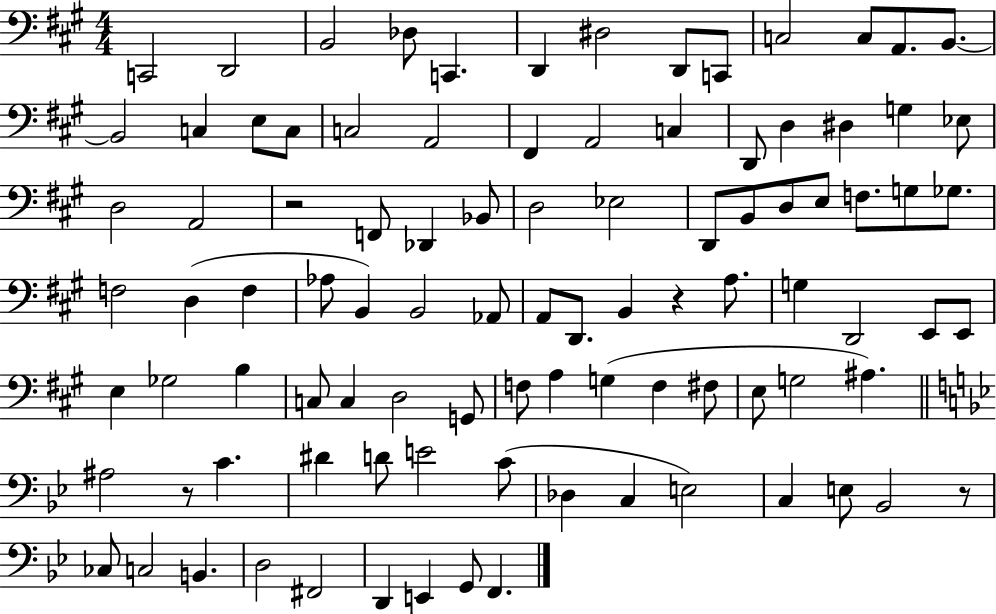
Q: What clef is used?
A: bass